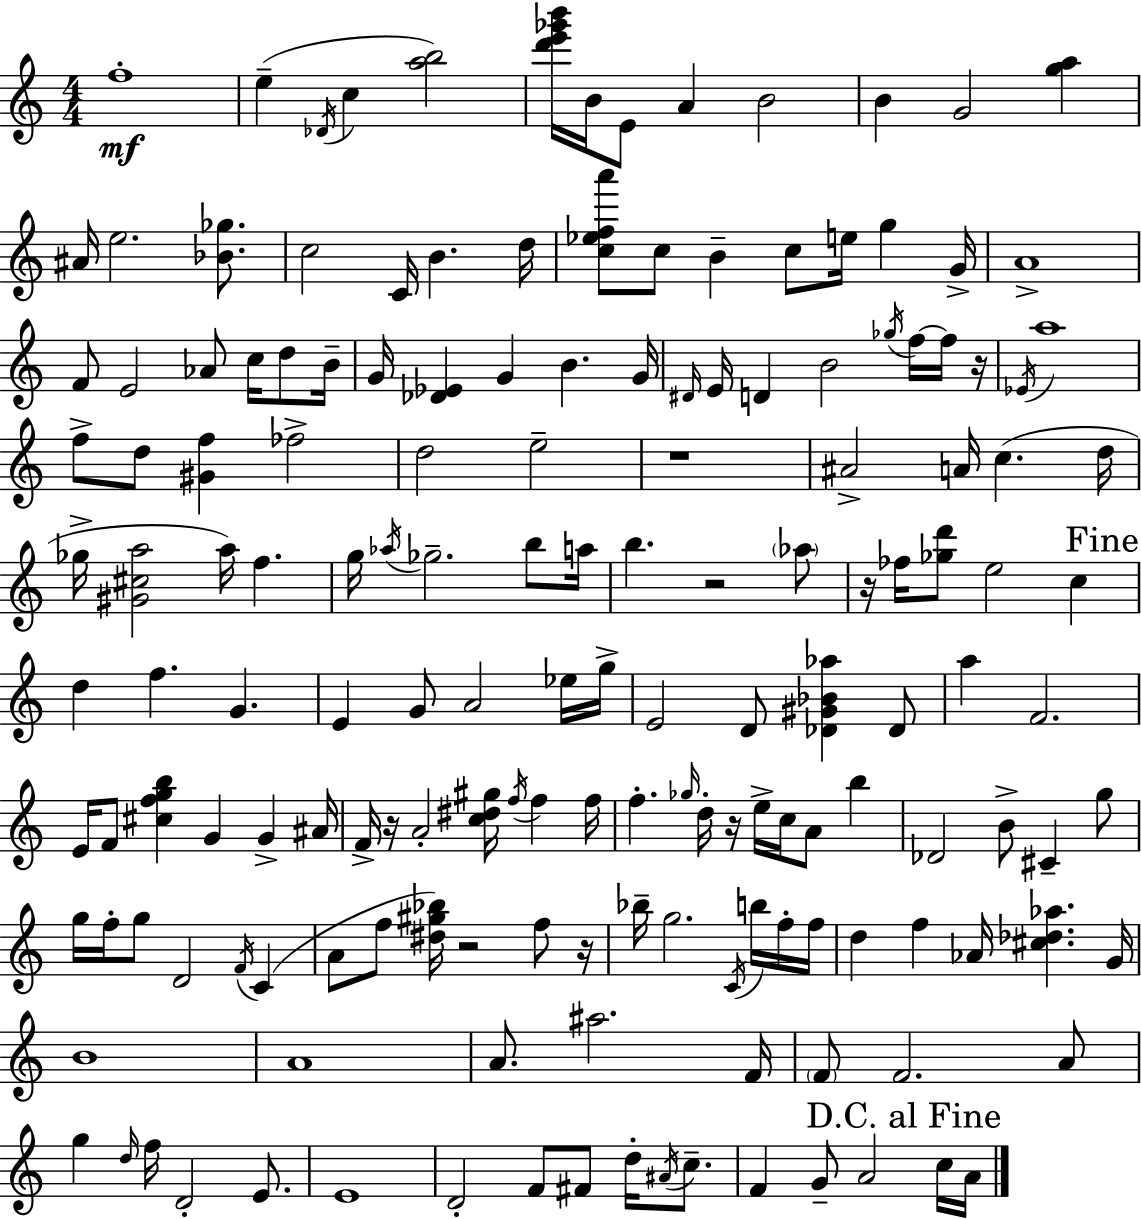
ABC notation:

X:1
T:
M:4/4
L:1/8
K:Am
!mf!.f8 | (!tenuto!e2 {/_D/2} c2 [ab]4) | [d'e'_g'b']/2 B/2 E A2 B4 | B2 G4 [ga]2 |
^A/2 e6 [_B_g]3/2 | c4 C/2 B3 d/2 | [c_efa'] c !tenuto!B2 c =e/2 g2 !accent!G/2 | !accent!A8 |
F E4 _A c/2 d !tenuto!B/2 | G/2 [_D_E]2 G2 B3 G/2 | {^D/2} E/2 =D2 B4 {/_g/2} f/2- f/2 z/2 | {/_E/2} a8 |
!accent!f d [^Gf]2 !accent!_f4 | d4 !tenuto!e4 | z8 | !accent!^A4 =A/2 (c3 d/2 |
!accent!_g/2 [^G^ca]4 a/2) f3 | g/2 {/_a/2} !tenuto!_g6 b =a/2 | b3 z4 _a | z/2 _f/2 [_gd'] e4 c2 "^Fine"|
d2 f3 G3 | E2 G A4 _e/2 !accent!g/2 | E4 D [_D^G_B_a]2 _D | a2 F6 |
E/2 F [^cfgb]2 G2 !accent!G2 ^A/2 | !accent!F/2 z/2 .A4 [c^d^g]/2 {/f/2} f2 f/2 | .f3 {_g/2} .d/2 z/2 !accent!e/2 c/2 A b2 | _D4 !accent!B !tenuto!^C2 g |
g/2 .f/2 g D4 {/F/2} (C2 | A f [^d^g_b]/2) z4 f z/2 | !tenuto!_b/2 g6 {/C/2} =b/2 .f/2 f/2 | d2 f2 _A/2 [^c_d_a]3 G/2 |
B8 | A8 | A3/2 ^a6 F/2 | F F6 A |
g2 {d/2} f/2 .D4 E3/2 | E8 | .D4 F ^F .d/2 {/^A/2} !tenuto!c3/2 | F2 !tenuto!G A4 c/2 A/2 "^D.C. al Fine"|]